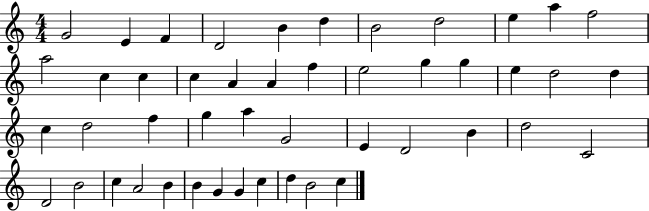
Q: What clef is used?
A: treble